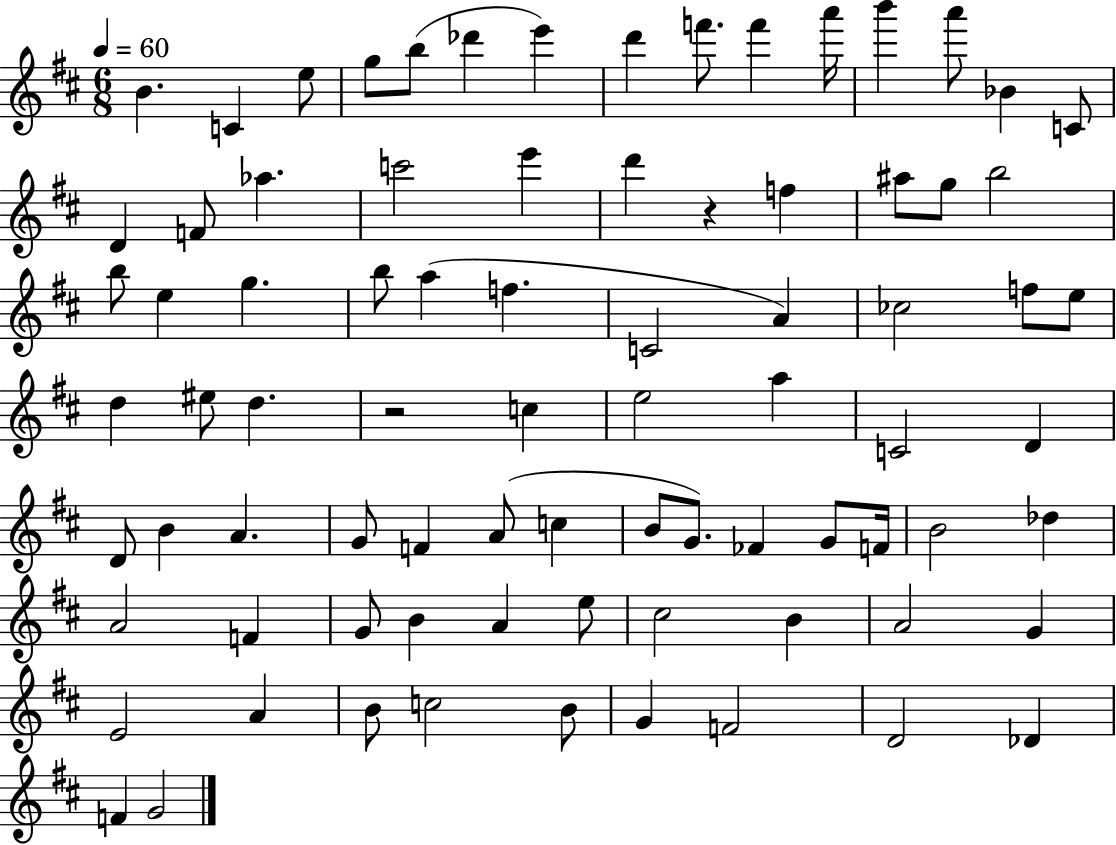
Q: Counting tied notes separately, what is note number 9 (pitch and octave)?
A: F6